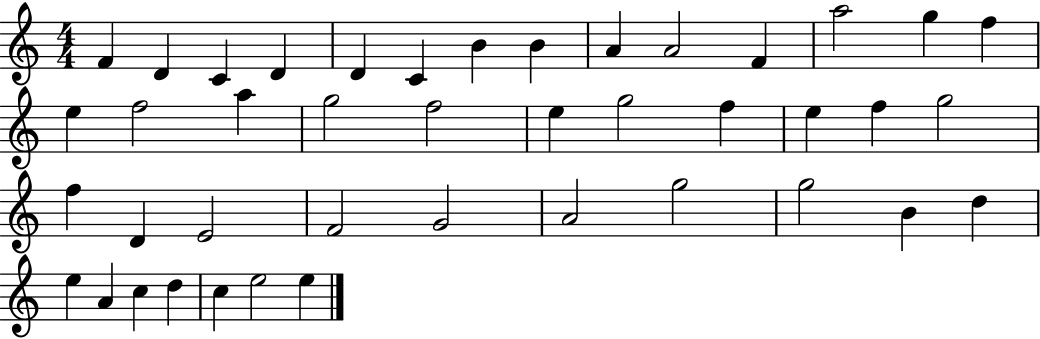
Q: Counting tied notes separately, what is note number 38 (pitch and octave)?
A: C5